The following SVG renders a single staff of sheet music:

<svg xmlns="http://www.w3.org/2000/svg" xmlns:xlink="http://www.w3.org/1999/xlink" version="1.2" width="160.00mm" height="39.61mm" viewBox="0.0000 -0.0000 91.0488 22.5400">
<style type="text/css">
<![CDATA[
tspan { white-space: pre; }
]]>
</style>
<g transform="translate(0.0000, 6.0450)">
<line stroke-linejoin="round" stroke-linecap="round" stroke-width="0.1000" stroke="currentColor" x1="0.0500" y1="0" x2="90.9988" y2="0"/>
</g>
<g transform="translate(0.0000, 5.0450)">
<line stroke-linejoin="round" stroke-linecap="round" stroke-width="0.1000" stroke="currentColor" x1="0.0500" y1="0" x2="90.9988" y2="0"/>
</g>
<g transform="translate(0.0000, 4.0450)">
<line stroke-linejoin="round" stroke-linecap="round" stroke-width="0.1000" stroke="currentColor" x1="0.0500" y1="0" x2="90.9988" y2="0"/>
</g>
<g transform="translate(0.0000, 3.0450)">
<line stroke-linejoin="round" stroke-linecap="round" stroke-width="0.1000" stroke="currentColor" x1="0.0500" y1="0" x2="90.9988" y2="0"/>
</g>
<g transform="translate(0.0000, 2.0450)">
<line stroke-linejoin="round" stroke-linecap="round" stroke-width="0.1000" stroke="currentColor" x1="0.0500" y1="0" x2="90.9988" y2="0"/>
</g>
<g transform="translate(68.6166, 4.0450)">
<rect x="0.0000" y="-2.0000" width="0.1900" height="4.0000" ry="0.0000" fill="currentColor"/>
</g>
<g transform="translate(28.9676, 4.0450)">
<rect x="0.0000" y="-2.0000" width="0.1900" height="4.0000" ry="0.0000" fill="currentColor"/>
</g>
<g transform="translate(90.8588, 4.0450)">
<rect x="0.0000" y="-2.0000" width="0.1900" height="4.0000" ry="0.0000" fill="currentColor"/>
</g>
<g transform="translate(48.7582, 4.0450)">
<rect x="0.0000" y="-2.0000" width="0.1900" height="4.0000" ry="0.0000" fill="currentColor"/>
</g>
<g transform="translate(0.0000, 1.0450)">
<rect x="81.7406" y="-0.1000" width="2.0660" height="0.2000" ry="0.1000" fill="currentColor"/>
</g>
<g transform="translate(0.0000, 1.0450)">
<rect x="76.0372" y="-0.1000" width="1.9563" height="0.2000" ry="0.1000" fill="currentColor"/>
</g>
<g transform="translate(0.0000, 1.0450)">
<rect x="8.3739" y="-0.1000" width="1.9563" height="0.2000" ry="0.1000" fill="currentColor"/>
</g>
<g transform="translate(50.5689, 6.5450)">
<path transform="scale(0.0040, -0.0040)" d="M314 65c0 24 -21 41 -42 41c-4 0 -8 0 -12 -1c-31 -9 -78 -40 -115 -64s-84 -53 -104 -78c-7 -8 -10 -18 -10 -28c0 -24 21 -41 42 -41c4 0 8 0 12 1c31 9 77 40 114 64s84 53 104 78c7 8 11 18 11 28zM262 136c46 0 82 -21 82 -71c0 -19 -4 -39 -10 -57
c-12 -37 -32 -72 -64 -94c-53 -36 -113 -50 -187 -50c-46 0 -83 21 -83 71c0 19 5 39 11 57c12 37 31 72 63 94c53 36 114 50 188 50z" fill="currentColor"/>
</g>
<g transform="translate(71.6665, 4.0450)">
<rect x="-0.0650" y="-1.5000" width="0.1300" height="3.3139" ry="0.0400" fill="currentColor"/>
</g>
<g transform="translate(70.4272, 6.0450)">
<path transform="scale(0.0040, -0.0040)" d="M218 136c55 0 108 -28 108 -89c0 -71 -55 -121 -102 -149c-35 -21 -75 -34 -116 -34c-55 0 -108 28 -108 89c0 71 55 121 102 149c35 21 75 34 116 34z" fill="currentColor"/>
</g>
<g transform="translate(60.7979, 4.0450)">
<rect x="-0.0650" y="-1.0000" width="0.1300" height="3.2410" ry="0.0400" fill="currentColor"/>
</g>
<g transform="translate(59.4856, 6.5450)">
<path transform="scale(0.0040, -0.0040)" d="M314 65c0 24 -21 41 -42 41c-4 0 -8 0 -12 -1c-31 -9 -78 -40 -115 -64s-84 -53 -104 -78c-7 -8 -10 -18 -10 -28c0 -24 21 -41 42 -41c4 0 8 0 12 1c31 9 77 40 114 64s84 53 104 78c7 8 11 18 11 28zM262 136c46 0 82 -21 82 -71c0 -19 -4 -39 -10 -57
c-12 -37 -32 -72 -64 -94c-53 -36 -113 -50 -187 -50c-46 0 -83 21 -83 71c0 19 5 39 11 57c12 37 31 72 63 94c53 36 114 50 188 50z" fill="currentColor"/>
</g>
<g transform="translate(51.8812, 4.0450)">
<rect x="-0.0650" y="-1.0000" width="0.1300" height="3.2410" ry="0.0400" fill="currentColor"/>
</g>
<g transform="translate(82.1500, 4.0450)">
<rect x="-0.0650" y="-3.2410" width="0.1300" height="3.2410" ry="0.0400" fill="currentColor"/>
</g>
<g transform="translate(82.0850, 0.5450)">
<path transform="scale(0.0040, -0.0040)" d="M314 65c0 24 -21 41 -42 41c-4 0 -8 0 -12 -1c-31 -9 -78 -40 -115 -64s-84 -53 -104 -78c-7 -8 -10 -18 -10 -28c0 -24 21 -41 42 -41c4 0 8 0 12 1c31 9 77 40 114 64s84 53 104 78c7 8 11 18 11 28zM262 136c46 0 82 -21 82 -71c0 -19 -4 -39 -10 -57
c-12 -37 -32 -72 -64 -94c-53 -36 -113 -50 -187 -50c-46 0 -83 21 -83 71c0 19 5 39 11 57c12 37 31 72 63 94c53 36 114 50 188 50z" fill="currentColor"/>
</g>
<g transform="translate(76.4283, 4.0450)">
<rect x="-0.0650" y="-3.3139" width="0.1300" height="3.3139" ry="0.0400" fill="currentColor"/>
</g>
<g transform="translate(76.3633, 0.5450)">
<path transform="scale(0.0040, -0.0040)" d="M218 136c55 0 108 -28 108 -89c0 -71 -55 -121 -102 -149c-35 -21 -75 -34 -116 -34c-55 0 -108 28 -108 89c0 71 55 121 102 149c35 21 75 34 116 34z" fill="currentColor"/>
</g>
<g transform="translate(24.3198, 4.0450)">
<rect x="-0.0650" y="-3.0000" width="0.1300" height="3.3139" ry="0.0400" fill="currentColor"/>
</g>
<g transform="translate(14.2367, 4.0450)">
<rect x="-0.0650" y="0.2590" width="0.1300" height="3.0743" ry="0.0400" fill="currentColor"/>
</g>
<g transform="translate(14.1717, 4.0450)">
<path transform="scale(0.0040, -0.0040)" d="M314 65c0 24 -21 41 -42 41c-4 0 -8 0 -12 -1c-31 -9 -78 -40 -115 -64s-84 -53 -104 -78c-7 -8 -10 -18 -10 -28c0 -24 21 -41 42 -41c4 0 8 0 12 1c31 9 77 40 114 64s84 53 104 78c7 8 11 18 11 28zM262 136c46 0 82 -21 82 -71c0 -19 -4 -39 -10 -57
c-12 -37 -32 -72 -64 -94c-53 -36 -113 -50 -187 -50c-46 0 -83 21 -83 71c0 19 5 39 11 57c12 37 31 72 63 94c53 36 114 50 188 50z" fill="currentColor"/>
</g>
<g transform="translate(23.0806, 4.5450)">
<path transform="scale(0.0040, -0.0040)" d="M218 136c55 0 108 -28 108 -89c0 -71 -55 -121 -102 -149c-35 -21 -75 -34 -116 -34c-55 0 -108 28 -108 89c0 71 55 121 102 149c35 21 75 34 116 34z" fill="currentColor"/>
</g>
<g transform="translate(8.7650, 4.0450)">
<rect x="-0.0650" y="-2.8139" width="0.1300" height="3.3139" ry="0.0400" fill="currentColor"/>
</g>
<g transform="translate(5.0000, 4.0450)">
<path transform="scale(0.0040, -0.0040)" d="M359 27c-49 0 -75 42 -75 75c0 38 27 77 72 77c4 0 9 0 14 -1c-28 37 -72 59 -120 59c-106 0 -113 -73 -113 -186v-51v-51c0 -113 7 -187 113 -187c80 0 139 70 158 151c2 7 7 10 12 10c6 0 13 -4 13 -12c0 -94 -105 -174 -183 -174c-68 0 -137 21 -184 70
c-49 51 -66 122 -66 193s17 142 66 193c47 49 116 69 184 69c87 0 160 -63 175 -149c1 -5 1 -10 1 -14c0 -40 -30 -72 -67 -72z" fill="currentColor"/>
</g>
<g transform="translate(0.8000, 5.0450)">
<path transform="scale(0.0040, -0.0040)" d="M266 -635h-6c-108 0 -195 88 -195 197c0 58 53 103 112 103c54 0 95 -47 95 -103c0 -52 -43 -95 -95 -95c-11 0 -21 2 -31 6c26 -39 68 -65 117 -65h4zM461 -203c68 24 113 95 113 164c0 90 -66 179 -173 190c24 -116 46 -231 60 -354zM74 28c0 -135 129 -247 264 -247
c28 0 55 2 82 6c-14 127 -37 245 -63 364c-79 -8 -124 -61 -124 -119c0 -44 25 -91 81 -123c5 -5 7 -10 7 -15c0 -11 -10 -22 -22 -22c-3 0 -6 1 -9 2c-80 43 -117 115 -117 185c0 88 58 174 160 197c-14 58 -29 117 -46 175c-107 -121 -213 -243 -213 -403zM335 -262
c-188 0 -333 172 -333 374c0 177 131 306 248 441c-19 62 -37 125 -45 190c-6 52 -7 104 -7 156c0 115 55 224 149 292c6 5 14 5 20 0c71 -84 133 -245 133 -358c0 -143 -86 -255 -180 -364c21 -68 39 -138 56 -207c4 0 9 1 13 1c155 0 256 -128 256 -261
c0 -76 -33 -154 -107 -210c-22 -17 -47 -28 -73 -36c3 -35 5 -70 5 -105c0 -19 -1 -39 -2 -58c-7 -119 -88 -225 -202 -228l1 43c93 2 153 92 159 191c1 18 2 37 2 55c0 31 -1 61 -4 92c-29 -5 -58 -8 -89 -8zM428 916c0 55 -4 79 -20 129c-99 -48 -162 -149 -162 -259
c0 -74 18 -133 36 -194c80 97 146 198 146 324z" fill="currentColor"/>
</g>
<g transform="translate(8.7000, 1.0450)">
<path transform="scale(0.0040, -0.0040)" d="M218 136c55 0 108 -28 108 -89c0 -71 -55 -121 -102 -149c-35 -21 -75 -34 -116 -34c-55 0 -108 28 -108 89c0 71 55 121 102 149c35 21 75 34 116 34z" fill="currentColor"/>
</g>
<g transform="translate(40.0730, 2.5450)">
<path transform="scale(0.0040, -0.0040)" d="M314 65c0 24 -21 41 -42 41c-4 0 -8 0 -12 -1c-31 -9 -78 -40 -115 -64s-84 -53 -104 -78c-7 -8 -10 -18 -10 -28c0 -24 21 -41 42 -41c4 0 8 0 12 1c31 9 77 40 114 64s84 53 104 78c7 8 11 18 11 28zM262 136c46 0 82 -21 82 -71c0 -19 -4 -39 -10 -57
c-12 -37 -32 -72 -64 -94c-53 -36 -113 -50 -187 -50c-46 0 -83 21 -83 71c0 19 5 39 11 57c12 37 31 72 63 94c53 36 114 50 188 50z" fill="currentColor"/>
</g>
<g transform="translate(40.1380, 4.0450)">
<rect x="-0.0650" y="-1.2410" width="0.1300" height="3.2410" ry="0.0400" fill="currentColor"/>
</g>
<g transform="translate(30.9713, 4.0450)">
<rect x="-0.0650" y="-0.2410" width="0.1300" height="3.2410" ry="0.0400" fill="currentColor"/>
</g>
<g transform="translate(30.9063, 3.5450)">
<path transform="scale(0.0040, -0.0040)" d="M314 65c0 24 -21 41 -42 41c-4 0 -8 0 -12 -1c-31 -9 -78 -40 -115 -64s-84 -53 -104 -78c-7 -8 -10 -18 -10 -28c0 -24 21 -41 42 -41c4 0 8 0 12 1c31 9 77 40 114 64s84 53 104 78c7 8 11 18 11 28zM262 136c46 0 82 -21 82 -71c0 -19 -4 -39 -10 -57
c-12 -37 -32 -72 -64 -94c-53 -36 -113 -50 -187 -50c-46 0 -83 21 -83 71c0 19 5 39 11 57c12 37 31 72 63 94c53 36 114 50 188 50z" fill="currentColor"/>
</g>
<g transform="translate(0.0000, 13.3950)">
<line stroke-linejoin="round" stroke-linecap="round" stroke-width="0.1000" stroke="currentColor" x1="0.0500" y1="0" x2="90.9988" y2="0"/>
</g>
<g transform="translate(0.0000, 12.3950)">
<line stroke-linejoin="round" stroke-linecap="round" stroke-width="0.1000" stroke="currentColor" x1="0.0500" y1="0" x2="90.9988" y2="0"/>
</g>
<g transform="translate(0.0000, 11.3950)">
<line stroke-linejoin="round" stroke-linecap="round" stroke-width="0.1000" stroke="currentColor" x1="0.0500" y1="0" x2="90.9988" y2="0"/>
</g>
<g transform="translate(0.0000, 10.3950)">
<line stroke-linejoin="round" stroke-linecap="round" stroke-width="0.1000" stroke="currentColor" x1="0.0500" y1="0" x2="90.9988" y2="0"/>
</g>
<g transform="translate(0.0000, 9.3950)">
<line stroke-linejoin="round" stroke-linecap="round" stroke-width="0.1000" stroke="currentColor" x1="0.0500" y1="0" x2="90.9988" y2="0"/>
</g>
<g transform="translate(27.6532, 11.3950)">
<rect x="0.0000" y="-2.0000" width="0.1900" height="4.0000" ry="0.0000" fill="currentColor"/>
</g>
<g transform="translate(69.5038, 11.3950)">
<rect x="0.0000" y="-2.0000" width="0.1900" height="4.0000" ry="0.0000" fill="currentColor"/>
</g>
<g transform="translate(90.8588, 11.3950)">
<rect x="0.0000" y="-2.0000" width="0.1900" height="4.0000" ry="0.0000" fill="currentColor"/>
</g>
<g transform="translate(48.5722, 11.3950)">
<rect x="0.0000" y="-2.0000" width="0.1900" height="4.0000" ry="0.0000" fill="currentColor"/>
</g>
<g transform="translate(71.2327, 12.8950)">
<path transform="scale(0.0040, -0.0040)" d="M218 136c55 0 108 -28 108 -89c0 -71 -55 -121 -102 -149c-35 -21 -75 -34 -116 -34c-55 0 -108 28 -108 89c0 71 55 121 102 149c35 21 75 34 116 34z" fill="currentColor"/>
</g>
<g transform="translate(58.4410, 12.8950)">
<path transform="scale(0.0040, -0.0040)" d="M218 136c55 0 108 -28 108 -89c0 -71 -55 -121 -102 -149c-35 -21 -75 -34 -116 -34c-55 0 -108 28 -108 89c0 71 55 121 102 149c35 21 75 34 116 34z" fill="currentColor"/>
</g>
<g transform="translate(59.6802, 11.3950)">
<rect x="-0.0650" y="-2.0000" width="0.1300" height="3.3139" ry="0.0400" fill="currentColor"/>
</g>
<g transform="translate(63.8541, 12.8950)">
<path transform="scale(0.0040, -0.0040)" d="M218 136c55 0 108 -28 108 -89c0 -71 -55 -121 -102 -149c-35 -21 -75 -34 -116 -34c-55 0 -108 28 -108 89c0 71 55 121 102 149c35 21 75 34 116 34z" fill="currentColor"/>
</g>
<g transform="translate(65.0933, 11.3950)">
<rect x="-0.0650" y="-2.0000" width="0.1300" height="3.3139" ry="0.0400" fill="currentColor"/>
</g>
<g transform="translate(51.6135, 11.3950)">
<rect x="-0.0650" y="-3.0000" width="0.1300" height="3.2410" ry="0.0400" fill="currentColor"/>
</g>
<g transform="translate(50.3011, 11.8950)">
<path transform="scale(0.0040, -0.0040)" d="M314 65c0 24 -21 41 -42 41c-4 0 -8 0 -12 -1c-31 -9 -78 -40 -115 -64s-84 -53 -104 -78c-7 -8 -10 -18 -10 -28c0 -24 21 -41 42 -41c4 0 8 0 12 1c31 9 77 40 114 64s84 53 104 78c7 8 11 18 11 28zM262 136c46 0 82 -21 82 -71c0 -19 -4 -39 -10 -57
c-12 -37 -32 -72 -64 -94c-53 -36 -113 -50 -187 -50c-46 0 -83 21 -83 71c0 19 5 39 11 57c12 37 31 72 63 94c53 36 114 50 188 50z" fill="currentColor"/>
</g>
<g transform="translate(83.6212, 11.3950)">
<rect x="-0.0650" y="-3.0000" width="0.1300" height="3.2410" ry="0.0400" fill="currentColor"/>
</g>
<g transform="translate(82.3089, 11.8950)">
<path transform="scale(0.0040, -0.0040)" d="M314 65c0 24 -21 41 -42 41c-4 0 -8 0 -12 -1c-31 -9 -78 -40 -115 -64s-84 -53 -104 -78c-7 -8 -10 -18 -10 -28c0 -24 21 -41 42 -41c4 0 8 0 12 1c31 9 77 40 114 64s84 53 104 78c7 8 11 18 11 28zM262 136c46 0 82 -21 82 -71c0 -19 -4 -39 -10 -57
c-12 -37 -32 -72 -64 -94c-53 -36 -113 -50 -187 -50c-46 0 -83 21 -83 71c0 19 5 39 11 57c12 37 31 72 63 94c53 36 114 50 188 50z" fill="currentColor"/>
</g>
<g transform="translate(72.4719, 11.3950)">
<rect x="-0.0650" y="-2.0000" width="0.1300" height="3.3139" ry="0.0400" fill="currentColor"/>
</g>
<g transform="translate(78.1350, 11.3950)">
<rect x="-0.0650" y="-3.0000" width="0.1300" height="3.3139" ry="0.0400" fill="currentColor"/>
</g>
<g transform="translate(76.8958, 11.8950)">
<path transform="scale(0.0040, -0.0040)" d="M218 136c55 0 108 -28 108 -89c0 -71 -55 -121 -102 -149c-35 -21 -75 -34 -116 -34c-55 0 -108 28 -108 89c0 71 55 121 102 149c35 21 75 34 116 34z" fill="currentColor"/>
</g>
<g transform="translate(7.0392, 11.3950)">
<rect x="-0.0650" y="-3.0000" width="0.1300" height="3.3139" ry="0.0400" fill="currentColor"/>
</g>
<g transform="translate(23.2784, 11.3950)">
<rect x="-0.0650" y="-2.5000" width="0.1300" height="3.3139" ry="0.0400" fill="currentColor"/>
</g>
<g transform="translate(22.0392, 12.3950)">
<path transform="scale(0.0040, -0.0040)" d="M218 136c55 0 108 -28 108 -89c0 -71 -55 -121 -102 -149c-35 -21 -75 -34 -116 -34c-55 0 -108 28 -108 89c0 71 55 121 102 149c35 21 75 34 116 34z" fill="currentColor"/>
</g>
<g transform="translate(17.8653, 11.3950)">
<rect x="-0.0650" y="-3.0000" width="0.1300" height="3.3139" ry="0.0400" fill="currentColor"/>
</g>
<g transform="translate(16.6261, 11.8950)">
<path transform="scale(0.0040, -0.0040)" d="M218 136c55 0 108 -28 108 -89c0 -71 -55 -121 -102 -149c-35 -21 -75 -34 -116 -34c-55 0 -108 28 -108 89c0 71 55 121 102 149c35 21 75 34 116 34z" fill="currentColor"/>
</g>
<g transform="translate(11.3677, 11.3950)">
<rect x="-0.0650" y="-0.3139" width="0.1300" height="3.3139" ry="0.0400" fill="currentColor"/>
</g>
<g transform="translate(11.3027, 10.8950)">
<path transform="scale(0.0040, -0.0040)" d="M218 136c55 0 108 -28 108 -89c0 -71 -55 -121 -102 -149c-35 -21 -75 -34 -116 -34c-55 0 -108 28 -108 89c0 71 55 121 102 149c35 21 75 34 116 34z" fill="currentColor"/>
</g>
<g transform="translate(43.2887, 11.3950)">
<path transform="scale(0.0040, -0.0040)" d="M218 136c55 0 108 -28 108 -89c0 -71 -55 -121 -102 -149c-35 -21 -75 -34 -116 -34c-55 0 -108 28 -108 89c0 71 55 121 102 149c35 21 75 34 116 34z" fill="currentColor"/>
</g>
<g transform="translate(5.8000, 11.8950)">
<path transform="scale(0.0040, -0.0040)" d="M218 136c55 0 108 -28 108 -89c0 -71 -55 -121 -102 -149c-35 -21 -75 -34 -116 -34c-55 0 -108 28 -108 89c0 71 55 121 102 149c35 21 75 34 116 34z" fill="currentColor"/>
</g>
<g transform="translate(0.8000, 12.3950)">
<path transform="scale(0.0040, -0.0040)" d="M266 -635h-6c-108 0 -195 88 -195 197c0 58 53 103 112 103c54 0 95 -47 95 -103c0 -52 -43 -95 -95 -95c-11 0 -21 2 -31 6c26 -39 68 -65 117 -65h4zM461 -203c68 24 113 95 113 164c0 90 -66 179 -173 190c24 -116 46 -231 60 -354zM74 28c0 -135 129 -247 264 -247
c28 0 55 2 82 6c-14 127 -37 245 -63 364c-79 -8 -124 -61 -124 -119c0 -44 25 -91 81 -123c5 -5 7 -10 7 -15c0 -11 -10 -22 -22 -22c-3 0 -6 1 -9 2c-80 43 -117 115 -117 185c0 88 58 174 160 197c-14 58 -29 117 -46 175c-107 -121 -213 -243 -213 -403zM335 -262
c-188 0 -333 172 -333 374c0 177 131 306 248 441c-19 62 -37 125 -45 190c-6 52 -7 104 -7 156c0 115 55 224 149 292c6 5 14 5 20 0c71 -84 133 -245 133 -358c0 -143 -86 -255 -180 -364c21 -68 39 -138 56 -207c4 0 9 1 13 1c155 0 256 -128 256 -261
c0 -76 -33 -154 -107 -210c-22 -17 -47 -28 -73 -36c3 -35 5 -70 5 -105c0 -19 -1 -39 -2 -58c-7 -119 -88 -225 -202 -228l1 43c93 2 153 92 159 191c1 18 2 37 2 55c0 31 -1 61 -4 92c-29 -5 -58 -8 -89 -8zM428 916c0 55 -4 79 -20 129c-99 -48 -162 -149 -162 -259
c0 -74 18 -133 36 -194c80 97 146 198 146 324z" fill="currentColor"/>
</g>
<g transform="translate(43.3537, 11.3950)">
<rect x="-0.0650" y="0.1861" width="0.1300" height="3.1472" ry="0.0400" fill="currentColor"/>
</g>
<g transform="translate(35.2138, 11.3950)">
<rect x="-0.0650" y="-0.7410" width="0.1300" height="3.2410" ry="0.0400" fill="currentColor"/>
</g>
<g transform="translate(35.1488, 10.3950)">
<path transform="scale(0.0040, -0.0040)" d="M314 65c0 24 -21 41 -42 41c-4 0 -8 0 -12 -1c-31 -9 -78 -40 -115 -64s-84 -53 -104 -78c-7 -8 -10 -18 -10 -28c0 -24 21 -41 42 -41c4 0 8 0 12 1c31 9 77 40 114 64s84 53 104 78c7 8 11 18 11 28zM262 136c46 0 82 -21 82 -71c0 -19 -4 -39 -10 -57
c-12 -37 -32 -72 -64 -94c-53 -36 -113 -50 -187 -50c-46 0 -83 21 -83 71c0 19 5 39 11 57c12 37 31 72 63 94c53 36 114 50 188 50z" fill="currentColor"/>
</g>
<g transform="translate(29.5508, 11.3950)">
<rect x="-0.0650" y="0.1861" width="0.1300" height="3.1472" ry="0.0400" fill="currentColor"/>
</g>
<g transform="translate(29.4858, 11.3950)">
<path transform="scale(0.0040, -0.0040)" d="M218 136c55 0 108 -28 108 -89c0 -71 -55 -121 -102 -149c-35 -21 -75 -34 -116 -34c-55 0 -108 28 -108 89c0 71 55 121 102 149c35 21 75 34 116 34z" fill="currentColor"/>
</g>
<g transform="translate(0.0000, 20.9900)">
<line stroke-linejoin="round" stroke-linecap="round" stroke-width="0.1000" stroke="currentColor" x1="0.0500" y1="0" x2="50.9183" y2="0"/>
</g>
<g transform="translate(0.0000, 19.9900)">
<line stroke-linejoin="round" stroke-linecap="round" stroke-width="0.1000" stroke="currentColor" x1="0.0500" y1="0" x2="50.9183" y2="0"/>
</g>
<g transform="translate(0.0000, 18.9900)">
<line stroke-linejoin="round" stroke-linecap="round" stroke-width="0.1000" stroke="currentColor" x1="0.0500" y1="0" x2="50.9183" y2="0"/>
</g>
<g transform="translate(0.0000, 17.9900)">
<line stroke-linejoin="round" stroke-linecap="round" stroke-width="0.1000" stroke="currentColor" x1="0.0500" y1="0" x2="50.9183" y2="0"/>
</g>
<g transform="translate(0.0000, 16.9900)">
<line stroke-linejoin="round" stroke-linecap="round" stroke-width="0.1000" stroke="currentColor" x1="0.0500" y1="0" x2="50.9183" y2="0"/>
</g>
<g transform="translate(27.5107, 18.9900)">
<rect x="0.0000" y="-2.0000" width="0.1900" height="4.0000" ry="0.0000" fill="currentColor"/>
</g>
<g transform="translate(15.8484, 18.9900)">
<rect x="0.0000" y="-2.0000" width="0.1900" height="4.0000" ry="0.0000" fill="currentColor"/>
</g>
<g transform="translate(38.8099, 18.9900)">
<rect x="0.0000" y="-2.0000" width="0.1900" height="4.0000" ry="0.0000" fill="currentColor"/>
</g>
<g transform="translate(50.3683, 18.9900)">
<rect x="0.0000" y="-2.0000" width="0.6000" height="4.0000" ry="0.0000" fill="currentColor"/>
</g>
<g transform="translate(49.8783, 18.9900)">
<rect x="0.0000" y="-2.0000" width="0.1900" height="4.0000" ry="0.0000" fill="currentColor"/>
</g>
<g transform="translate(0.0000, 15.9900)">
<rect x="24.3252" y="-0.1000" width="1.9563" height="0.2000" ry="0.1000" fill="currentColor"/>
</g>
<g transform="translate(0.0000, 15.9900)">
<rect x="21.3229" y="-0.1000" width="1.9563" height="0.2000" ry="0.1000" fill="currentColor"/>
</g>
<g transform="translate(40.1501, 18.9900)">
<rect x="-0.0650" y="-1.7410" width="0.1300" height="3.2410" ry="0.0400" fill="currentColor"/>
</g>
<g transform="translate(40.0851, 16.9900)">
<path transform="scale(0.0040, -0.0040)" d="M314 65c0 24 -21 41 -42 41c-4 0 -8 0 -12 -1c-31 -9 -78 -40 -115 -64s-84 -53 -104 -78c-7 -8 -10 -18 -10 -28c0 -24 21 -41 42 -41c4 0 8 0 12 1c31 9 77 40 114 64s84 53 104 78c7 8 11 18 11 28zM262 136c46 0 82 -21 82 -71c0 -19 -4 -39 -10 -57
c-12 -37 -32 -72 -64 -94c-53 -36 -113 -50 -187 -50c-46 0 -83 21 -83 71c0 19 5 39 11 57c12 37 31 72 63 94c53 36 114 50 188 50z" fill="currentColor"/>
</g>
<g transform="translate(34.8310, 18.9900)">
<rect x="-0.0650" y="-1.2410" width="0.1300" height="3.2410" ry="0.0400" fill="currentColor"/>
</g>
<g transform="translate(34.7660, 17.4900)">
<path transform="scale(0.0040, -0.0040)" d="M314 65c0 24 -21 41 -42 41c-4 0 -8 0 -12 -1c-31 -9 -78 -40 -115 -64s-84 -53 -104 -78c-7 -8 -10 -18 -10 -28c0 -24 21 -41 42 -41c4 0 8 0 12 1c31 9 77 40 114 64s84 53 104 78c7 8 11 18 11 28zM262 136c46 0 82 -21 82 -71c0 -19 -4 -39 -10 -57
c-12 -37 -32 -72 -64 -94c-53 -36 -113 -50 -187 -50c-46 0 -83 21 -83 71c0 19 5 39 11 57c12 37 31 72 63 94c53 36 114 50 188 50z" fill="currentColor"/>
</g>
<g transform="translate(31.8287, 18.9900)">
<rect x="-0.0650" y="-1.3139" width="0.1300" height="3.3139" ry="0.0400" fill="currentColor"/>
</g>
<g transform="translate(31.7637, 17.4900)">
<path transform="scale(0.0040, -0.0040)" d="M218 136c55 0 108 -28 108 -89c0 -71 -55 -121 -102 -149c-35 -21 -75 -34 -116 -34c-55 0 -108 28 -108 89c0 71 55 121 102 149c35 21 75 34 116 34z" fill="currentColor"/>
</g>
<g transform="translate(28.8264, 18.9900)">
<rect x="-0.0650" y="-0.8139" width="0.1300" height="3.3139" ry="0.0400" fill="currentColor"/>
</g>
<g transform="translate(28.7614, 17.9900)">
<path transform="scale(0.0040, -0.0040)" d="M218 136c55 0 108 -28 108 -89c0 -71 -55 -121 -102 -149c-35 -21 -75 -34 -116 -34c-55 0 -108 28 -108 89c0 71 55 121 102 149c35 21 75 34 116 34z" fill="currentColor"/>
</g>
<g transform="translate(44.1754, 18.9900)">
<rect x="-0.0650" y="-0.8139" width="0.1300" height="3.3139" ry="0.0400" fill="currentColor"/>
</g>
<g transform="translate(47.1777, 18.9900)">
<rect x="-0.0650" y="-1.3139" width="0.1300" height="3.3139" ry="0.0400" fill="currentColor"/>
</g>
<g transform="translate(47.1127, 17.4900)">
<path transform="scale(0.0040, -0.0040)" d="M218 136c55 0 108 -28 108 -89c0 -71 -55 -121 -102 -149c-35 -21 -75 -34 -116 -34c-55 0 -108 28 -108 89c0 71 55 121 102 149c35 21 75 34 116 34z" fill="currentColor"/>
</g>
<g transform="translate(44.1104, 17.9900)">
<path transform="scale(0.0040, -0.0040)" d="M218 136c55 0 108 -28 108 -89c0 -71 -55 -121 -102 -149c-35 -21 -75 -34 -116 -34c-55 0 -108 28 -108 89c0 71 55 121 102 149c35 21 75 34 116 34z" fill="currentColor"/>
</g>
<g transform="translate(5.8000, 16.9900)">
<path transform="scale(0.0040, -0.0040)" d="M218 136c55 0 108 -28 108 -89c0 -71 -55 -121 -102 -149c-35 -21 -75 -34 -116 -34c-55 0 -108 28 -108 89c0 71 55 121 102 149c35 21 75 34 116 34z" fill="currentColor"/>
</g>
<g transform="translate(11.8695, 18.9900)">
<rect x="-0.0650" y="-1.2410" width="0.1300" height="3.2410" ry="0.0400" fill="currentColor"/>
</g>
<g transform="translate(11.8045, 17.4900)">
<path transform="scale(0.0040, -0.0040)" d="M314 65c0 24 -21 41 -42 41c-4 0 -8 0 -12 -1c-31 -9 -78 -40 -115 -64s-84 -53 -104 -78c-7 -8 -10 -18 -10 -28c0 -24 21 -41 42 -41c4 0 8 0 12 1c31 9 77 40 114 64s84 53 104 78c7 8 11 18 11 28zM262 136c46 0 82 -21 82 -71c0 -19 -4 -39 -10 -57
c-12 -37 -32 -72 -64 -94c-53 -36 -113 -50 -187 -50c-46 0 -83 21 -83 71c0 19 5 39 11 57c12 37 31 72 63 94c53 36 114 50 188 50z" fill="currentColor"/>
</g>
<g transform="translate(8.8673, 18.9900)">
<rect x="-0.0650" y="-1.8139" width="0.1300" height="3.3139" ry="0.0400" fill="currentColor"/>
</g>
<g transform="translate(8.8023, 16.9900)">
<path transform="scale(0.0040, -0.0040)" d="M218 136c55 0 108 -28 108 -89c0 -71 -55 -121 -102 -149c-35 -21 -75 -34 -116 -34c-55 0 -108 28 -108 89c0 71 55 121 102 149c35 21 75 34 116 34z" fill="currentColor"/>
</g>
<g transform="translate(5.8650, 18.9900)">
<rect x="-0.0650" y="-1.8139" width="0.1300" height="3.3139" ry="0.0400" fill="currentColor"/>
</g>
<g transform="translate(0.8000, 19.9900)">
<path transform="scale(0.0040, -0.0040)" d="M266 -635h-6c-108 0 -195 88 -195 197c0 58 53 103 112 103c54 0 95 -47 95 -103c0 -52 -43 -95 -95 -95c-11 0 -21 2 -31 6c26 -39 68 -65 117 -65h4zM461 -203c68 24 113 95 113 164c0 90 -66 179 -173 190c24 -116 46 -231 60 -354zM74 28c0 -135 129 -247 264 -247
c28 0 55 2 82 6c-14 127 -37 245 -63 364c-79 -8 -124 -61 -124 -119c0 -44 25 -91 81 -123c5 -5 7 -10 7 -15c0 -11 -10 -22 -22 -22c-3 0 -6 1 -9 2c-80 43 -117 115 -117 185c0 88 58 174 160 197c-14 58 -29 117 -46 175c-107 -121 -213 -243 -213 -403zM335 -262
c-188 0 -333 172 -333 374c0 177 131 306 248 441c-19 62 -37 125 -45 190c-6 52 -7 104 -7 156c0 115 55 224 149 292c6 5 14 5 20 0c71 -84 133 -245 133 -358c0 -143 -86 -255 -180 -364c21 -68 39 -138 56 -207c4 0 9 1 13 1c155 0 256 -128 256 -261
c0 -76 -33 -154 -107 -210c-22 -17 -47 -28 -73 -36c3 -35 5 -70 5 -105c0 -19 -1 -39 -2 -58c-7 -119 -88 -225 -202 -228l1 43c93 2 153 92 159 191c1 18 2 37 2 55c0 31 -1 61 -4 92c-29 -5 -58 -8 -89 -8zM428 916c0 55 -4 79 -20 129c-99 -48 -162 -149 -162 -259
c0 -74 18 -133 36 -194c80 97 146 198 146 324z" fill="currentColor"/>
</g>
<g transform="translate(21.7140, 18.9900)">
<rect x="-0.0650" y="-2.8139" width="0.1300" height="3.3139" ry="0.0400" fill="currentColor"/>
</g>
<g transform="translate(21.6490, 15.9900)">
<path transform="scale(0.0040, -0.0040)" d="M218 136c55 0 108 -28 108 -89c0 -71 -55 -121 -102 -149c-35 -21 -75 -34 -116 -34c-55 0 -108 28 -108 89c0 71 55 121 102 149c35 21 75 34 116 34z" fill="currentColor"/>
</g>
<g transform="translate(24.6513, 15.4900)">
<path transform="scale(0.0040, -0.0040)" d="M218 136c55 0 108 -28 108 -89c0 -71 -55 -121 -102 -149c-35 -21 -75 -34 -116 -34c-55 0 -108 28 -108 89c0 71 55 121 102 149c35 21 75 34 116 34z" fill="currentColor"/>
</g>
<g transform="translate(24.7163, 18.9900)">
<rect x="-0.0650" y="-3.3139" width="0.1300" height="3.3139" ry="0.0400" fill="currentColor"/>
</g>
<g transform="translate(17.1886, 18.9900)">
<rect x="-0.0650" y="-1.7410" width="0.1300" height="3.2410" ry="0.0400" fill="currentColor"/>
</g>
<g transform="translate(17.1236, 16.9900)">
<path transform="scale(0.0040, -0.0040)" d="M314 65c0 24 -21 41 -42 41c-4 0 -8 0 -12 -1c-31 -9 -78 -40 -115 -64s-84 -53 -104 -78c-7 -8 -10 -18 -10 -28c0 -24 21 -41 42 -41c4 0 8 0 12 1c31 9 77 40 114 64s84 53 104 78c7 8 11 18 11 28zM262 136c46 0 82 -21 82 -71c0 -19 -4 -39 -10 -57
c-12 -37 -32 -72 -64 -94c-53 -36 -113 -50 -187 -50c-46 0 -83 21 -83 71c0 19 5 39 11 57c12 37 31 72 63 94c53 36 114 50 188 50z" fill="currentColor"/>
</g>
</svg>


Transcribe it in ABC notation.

X:1
T:
M:C
L:1/8
K:C
a2 B4 A2 | c4 e4 | D4 D4 | E2 b2 b4 |
A2 c2 A2 G2 | B2 d4 B2 | A4 F2 F2 | F2 A2 A4 |
f2 f2 e4 | f4 a2 b2 | d2 e2 e4 | f4 d2 e2 |]